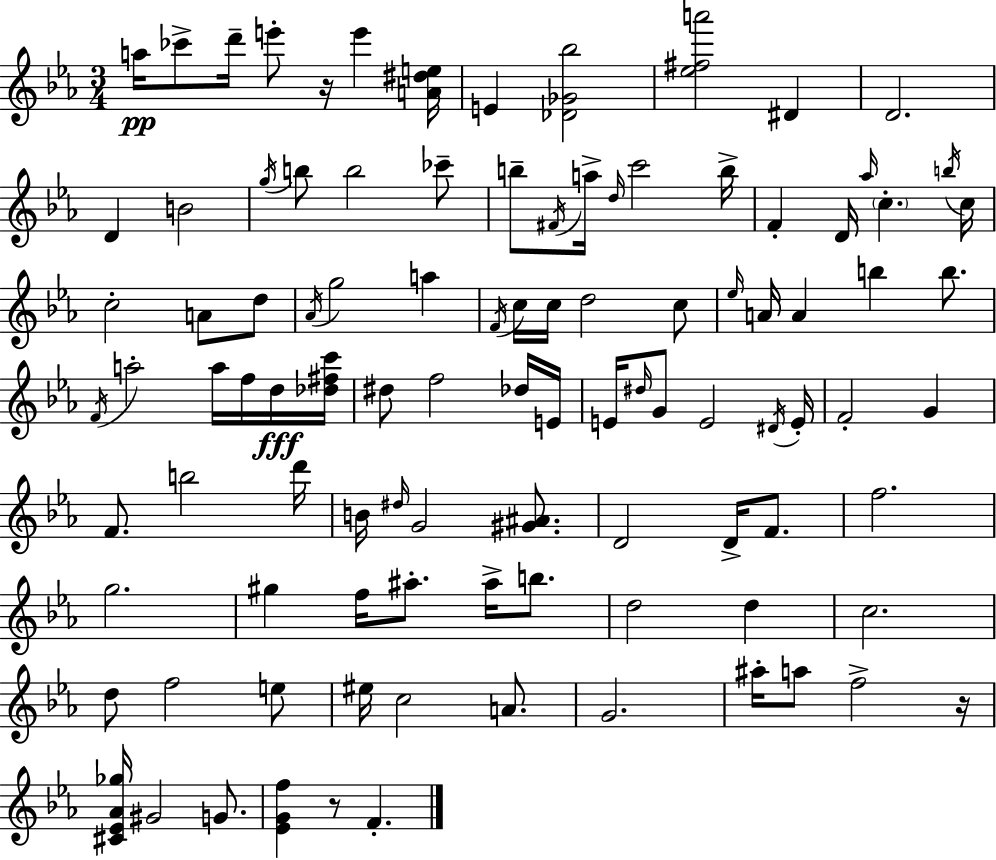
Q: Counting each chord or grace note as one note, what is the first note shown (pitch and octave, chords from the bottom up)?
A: A5